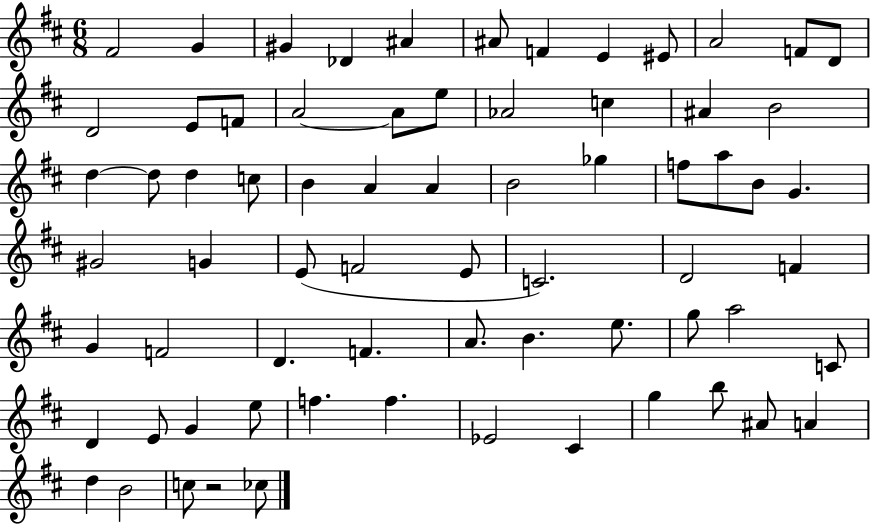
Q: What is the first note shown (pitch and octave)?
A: F#4